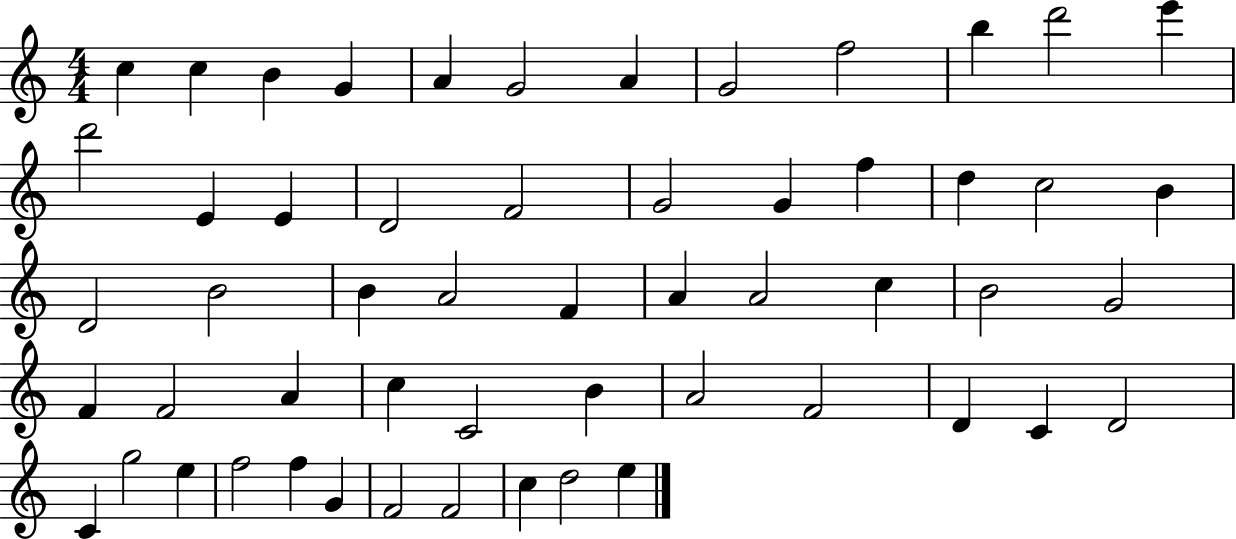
C5/q C5/q B4/q G4/q A4/q G4/h A4/q G4/h F5/h B5/q D6/h E6/q D6/h E4/q E4/q D4/h F4/h G4/h G4/q F5/q D5/q C5/h B4/q D4/h B4/h B4/q A4/h F4/q A4/q A4/h C5/q B4/h G4/h F4/q F4/h A4/q C5/q C4/h B4/q A4/h F4/h D4/q C4/q D4/h C4/q G5/h E5/q F5/h F5/q G4/q F4/h F4/h C5/q D5/h E5/q